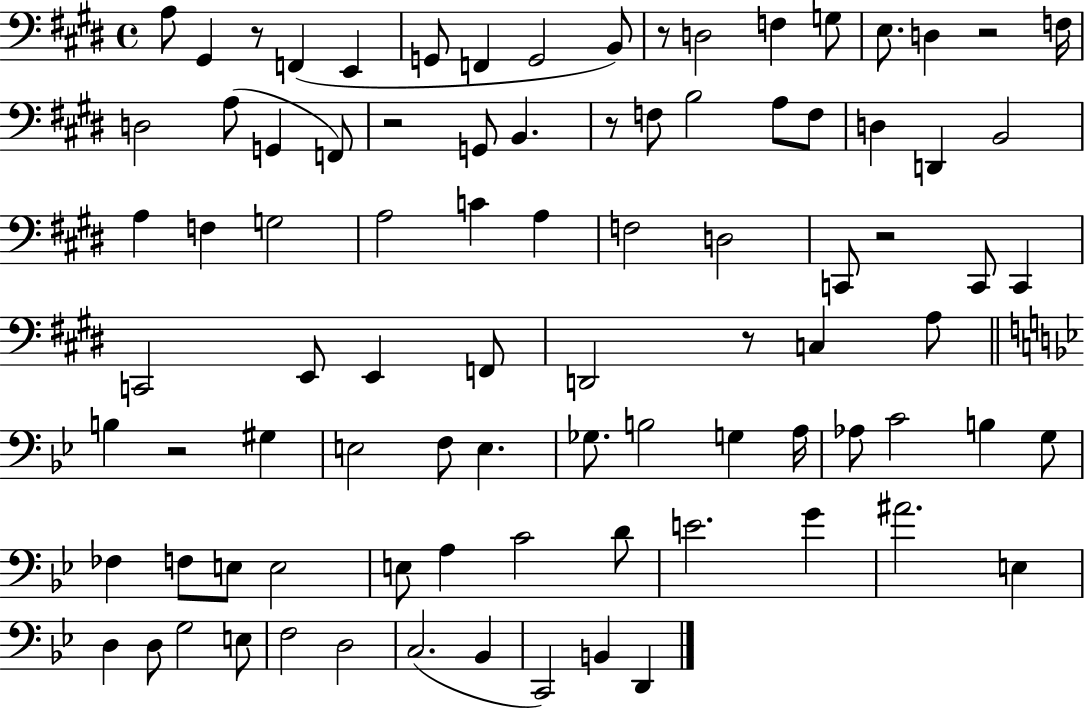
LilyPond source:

{
  \clef bass
  \time 4/4
  \defaultTimeSignature
  \key e \major
  a8 gis,4 r8 f,4( e,4 | g,8 f,4 g,2 b,8) | r8 d2 f4 g8 | e8. d4 r2 f16 | \break d2 a8( g,4 f,8) | r2 g,8 b,4. | r8 f8 b2 a8 f8 | d4 d,4 b,2 | \break a4 f4 g2 | a2 c'4 a4 | f2 d2 | c,8 r2 c,8 c,4 | \break c,2 e,8 e,4 f,8 | d,2 r8 c4 a8 | \bar "||" \break \key g \minor b4 r2 gis4 | e2 f8 e4. | ges8. b2 g4 a16 | aes8 c'2 b4 g8 | \break fes4 f8 e8 e2 | e8 a4 c'2 d'8 | e'2. g'4 | ais'2. e4 | \break d4 d8 g2 e8 | f2 d2 | c2.( bes,4 | c,2) b,4 d,4 | \break \bar "|."
}